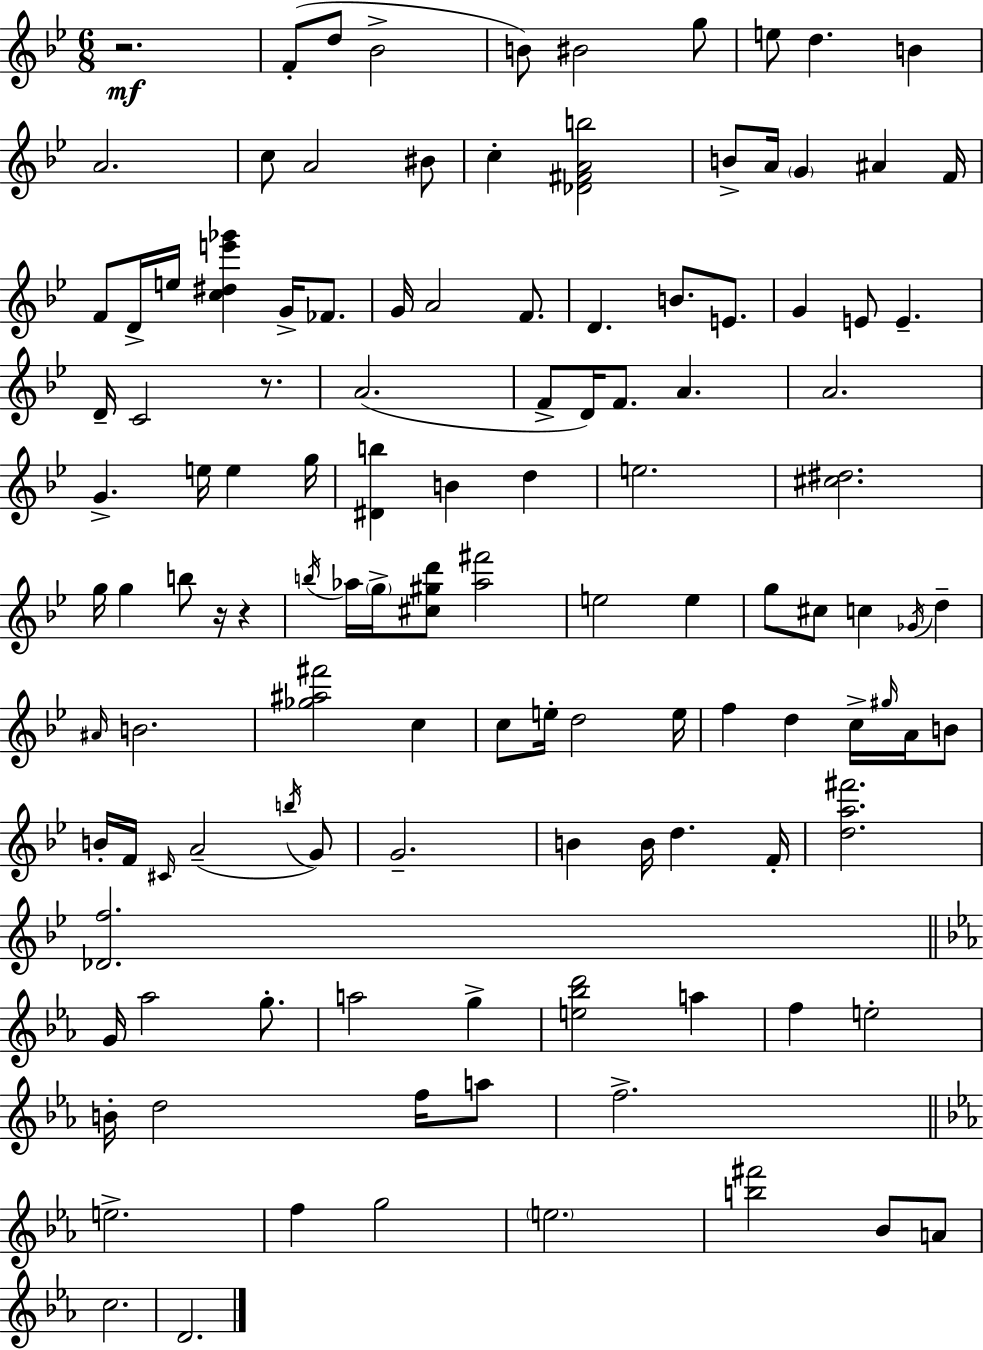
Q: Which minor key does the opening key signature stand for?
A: G minor